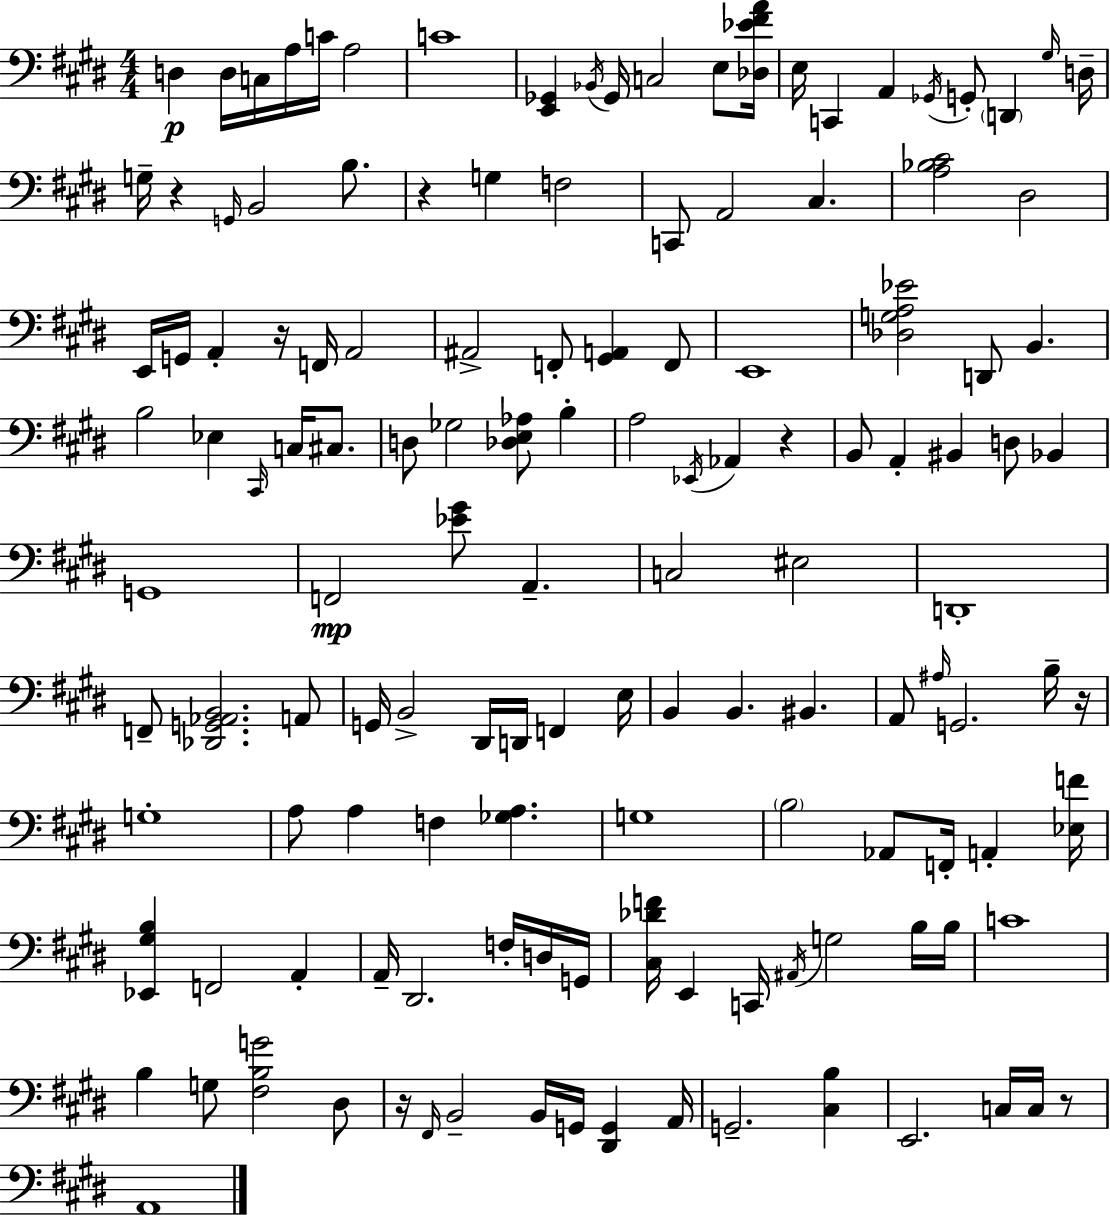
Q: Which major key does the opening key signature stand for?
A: E major